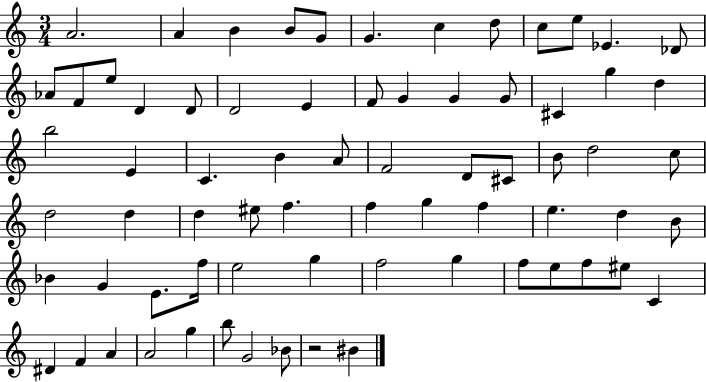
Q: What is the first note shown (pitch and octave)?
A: A4